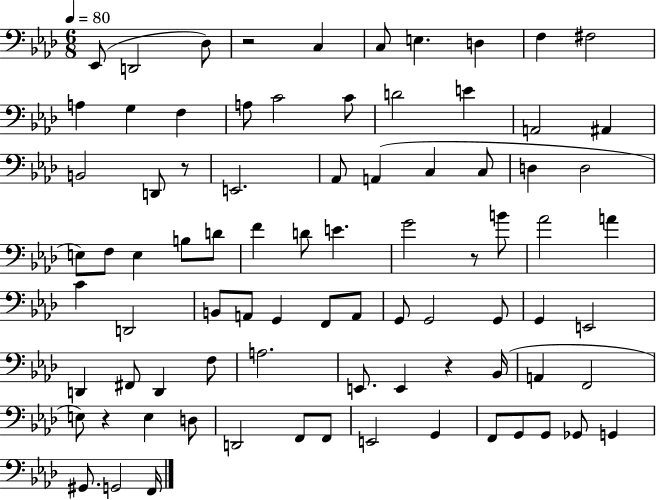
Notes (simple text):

Eb2/e D2/h Db3/e R/h C3/q C3/e E3/q. D3/q F3/q F#3/h A3/q G3/q F3/q A3/e C4/h C4/e D4/h E4/q A2/h A#2/q B2/h D2/e R/e E2/h. Ab2/e A2/q C3/q C3/e D3/q D3/h E3/e F3/e E3/q B3/e D4/e F4/q D4/e E4/q. G4/h R/e B4/e Ab4/h A4/q C4/q D2/h B2/e A2/e G2/q F2/e A2/e G2/e G2/h G2/e G2/q E2/h D2/q F#2/e D2/q F3/e A3/h. E2/e. E2/q R/q Bb2/s A2/q F2/h E3/e R/q E3/q D3/e D2/h F2/e F2/e E2/h G2/q F2/e G2/e G2/e Gb2/e G2/q G#2/e. G2/h F2/s